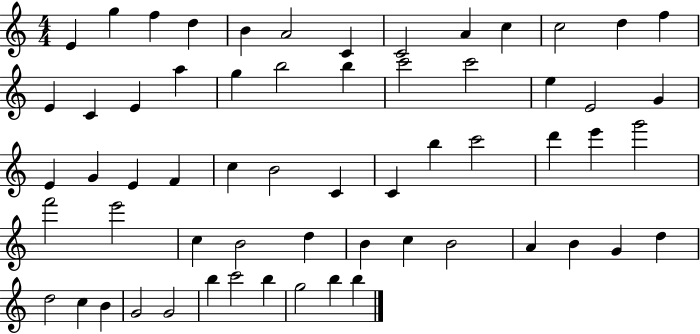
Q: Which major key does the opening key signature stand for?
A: C major